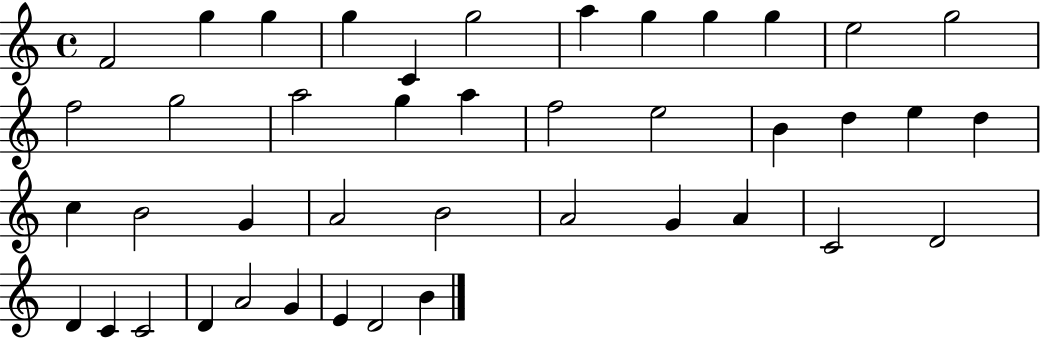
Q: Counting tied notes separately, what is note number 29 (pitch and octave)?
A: A4